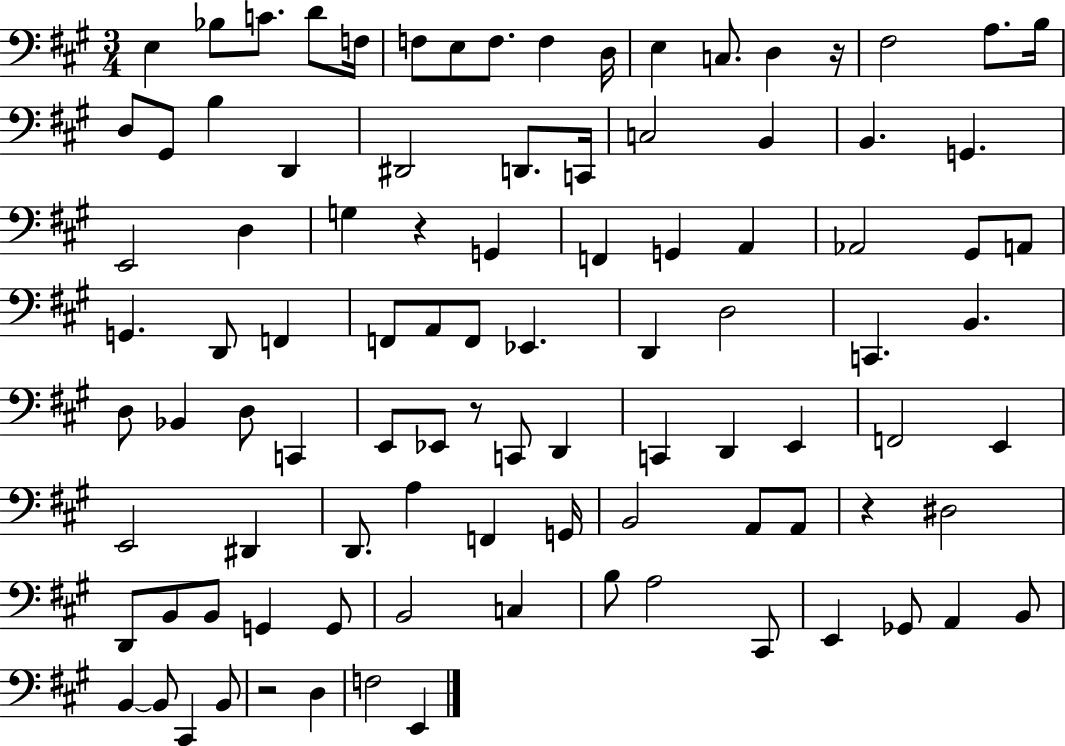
{
  \clef bass
  \numericTimeSignature
  \time 3/4
  \key a \major
  e4 bes8 c'8. d'8 f16 | f8 e8 f8. f4 d16 | e4 c8. d4 r16 | fis2 a8. b16 | \break d8 gis,8 b4 d,4 | dis,2 d,8. c,16 | c2 b,4 | b,4. g,4. | \break e,2 d4 | g4 r4 g,4 | f,4 g,4 a,4 | aes,2 gis,8 a,8 | \break g,4. d,8 f,4 | f,8 a,8 f,8 ees,4. | d,4 d2 | c,4. b,4. | \break d8 bes,4 d8 c,4 | e,8 ees,8 r8 c,8 d,4 | c,4 d,4 e,4 | f,2 e,4 | \break e,2 dis,4 | d,8. a4 f,4 g,16 | b,2 a,8 a,8 | r4 dis2 | \break d,8 b,8 b,8 g,4 g,8 | b,2 c4 | b8 a2 cis,8 | e,4 ges,8 a,4 b,8 | \break b,4~ b,8 cis,4 b,8 | r2 d4 | f2 e,4 | \bar "|."
}